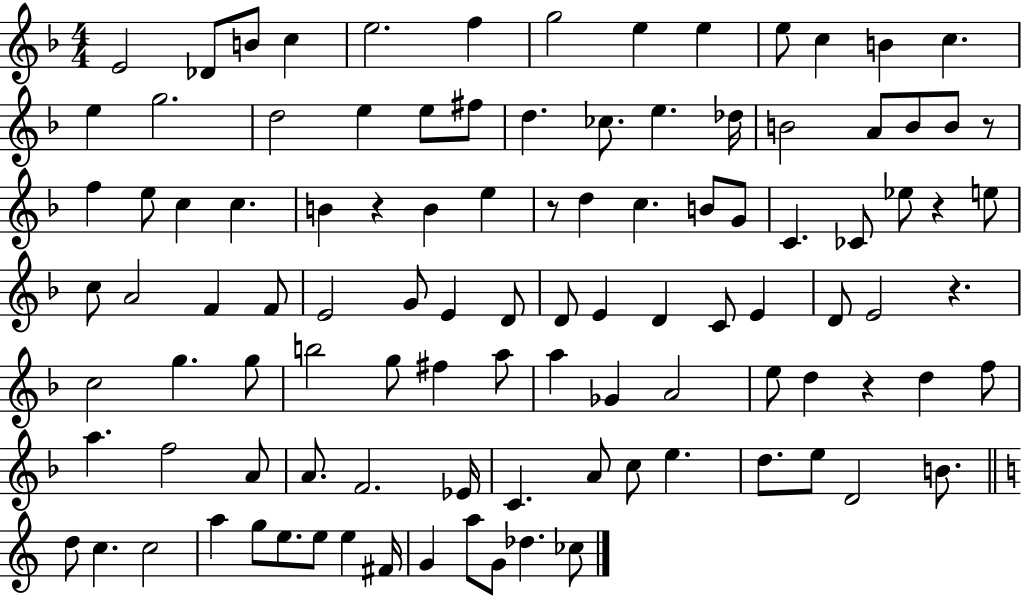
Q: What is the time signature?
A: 4/4